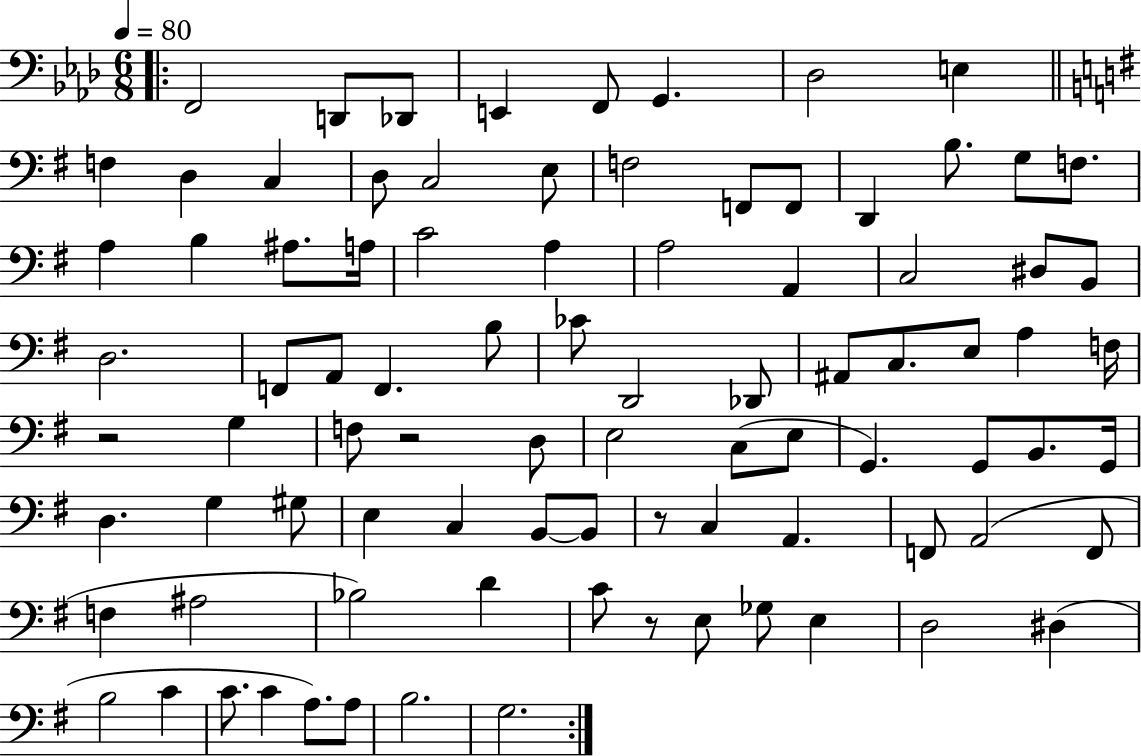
F2/h D2/e Db2/e E2/q F2/e G2/q. Db3/h E3/q F3/q D3/q C3/q D3/e C3/h E3/e F3/h F2/e F2/e D2/q B3/e. G3/e F3/e. A3/q B3/q A#3/e. A3/s C4/h A3/q A3/h A2/q C3/h D#3/e B2/e D3/h. F2/e A2/e F2/q. B3/e Cb4/e D2/h Db2/e A#2/e C3/e. E3/e A3/q F3/s R/h G3/q F3/e R/h D3/e E3/h C3/e E3/e G2/q. G2/e B2/e. G2/s D3/q. G3/q G#3/e E3/q C3/q B2/e B2/e R/e C3/q A2/q. F2/e A2/h F2/e F3/q A#3/h Bb3/h D4/q C4/e R/e E3/e Gb3/e E3/q D3/h D#3/q B3/h C4/q C4/e. C4/q A3/e. A3/e B3/h. G3/h.